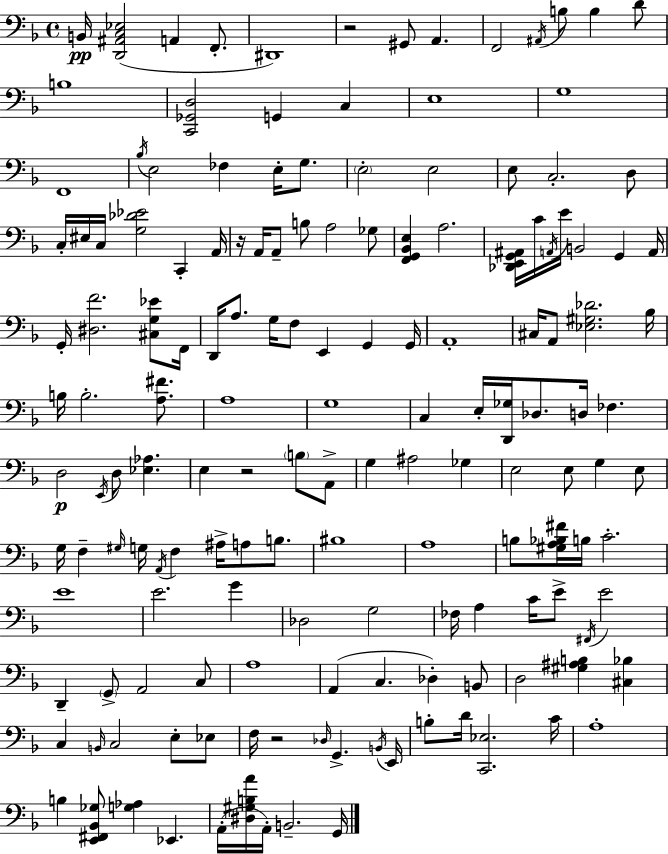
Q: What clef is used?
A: bass